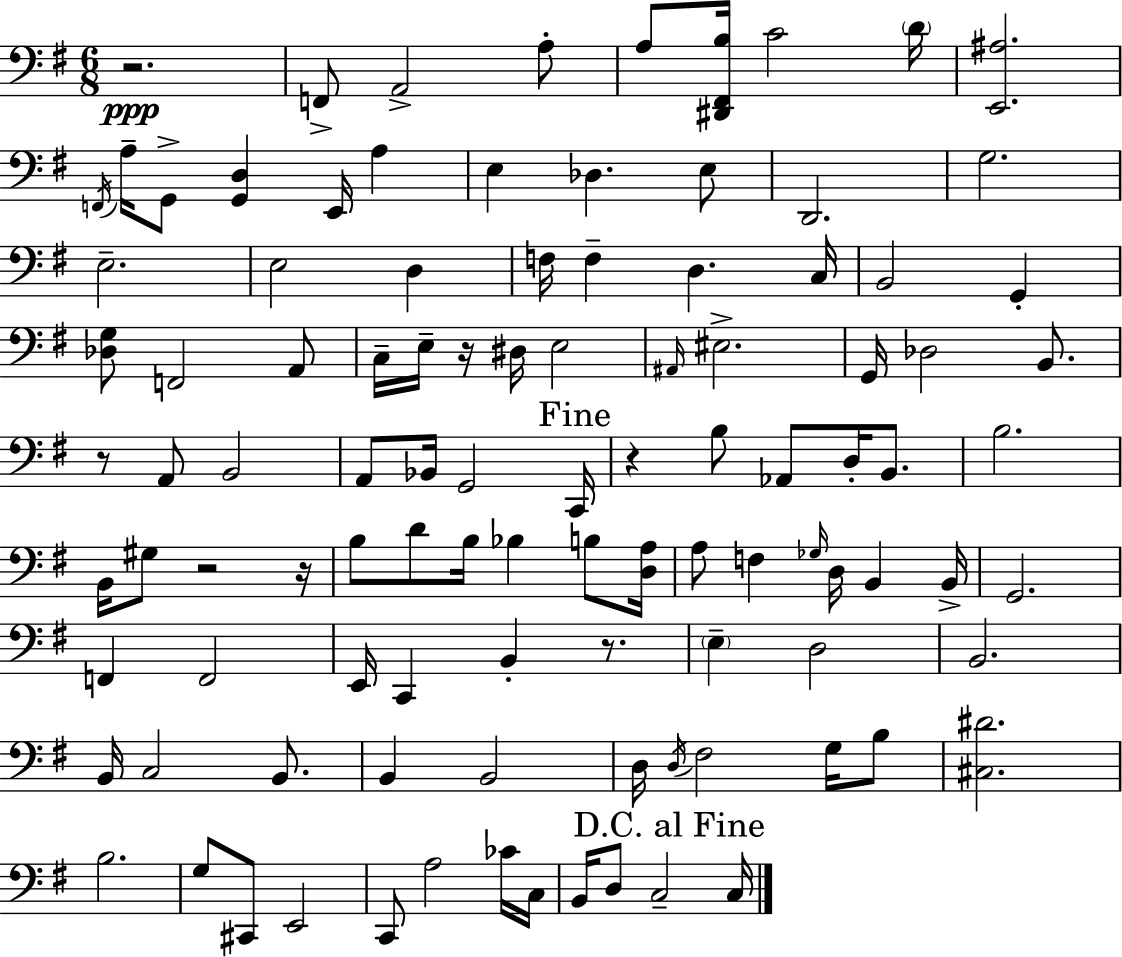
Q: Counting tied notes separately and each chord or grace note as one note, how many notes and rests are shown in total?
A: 104